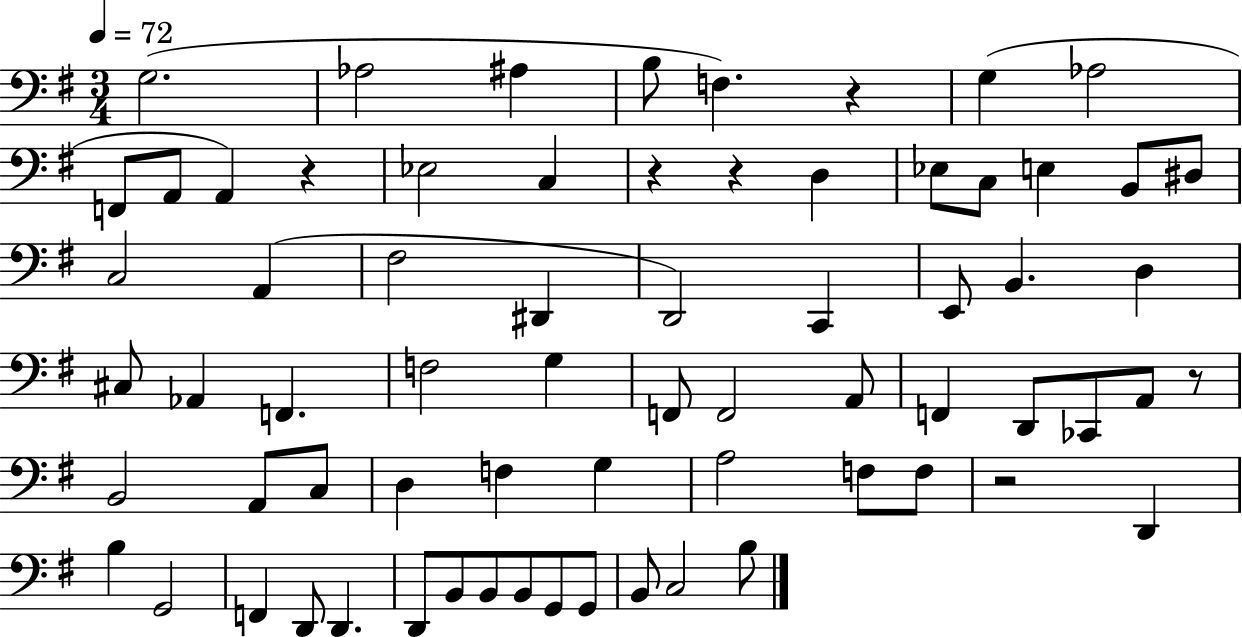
{
  \clef bass
  \numericTimeSignature
  \time 3/4
  \key g \major
  \tempo 4 = 72
  g2.( | aes2 ais4 | b8 f4.) r4 | g4( aes2 | \break f,8 a,8 a,4) r4 | ees2 c4 | r4 r4 d4 | ees8 c8 e4 b,8 dis8 | \break c2 a,4( | fis2 dis,4 | d,2) c,4 | e,8 b,4. d4 | \break cis8 aes,4 f,4. | f2 g4 | f,8 f,2 a,8 | f,4 d,8 ces,8 a,8 r8 | \break b,2 a,8 c8 | d4 f4 g4 | a2 f8 f8 | r2 d,4 | \break b4 g,2 | f,4 d,8 d,4. | d,8 b,8 b,8 b,8 g,8 g,8 | b,8 c2 b8 | \break \bar "|."
}